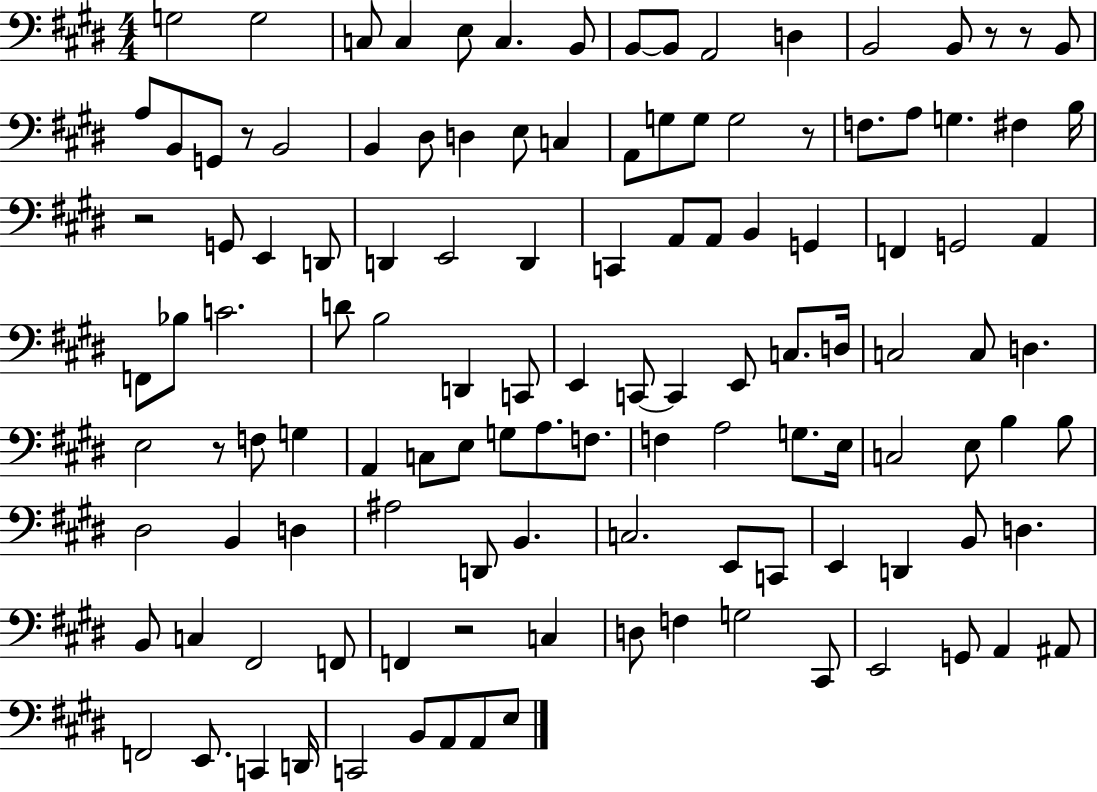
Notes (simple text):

G3/h G3/h C3/e C3/q E3/e C3/q. B2/e B2/e B2/e A2/h D3/q B2/h B2/e R/e R/e B2/e A3/e B2/e G2/e R/e B2/h B2/q D#3/e D3/q E3/e C3/q A2/e G3/e G3/e G3/h R/e F3/e. A3/e G3/q. F#3/q B3/s R/h G2/e E2/q D2/e D2/q E2/h D2/q C2/q A2/e A2/e B2/q G2/q F2/q G2/h A2/q F2/e Bb3/e C4/h. D4/e B3/h D2/q C2/e E2/q C2/e C2/q E2/e C3/e. D3/s C3/h C3/e D3/q. E3/h R/e F3/e G3/q A2/q C3/e E3/e G3/e A3/e. F3/e. F3/q A3/h G3/e. E3/s C3/h E3/e B3/q B3/e D#3/h B2/q D3/q A#3/h D2/e B2/q. C3/h. E2/e C2/e E2/q D2/q B2/e D3/q. B2/e C3/q F#2/h F2/e F2/q R/h C3/q D3/e F3/q G3/h C#2/e E2/h G2/e A2/q A#2/e F2/h E2/e. C2/q D2/s C2/h B2/e A2/e A2/e E3/e